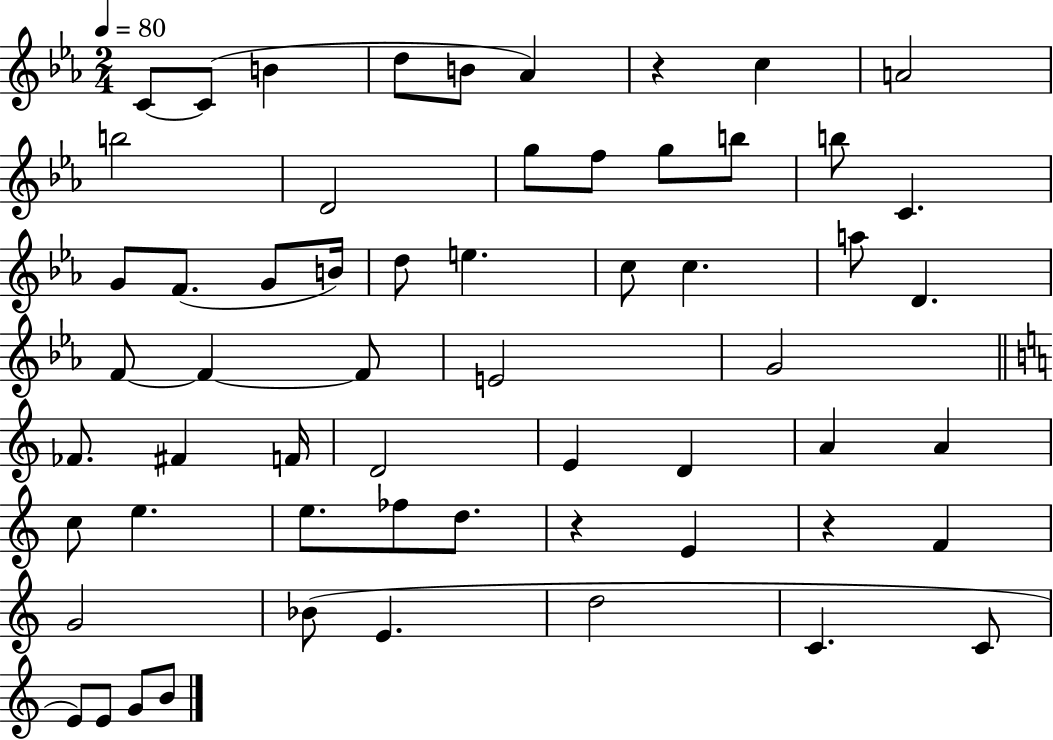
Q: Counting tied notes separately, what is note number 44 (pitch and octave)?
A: D5